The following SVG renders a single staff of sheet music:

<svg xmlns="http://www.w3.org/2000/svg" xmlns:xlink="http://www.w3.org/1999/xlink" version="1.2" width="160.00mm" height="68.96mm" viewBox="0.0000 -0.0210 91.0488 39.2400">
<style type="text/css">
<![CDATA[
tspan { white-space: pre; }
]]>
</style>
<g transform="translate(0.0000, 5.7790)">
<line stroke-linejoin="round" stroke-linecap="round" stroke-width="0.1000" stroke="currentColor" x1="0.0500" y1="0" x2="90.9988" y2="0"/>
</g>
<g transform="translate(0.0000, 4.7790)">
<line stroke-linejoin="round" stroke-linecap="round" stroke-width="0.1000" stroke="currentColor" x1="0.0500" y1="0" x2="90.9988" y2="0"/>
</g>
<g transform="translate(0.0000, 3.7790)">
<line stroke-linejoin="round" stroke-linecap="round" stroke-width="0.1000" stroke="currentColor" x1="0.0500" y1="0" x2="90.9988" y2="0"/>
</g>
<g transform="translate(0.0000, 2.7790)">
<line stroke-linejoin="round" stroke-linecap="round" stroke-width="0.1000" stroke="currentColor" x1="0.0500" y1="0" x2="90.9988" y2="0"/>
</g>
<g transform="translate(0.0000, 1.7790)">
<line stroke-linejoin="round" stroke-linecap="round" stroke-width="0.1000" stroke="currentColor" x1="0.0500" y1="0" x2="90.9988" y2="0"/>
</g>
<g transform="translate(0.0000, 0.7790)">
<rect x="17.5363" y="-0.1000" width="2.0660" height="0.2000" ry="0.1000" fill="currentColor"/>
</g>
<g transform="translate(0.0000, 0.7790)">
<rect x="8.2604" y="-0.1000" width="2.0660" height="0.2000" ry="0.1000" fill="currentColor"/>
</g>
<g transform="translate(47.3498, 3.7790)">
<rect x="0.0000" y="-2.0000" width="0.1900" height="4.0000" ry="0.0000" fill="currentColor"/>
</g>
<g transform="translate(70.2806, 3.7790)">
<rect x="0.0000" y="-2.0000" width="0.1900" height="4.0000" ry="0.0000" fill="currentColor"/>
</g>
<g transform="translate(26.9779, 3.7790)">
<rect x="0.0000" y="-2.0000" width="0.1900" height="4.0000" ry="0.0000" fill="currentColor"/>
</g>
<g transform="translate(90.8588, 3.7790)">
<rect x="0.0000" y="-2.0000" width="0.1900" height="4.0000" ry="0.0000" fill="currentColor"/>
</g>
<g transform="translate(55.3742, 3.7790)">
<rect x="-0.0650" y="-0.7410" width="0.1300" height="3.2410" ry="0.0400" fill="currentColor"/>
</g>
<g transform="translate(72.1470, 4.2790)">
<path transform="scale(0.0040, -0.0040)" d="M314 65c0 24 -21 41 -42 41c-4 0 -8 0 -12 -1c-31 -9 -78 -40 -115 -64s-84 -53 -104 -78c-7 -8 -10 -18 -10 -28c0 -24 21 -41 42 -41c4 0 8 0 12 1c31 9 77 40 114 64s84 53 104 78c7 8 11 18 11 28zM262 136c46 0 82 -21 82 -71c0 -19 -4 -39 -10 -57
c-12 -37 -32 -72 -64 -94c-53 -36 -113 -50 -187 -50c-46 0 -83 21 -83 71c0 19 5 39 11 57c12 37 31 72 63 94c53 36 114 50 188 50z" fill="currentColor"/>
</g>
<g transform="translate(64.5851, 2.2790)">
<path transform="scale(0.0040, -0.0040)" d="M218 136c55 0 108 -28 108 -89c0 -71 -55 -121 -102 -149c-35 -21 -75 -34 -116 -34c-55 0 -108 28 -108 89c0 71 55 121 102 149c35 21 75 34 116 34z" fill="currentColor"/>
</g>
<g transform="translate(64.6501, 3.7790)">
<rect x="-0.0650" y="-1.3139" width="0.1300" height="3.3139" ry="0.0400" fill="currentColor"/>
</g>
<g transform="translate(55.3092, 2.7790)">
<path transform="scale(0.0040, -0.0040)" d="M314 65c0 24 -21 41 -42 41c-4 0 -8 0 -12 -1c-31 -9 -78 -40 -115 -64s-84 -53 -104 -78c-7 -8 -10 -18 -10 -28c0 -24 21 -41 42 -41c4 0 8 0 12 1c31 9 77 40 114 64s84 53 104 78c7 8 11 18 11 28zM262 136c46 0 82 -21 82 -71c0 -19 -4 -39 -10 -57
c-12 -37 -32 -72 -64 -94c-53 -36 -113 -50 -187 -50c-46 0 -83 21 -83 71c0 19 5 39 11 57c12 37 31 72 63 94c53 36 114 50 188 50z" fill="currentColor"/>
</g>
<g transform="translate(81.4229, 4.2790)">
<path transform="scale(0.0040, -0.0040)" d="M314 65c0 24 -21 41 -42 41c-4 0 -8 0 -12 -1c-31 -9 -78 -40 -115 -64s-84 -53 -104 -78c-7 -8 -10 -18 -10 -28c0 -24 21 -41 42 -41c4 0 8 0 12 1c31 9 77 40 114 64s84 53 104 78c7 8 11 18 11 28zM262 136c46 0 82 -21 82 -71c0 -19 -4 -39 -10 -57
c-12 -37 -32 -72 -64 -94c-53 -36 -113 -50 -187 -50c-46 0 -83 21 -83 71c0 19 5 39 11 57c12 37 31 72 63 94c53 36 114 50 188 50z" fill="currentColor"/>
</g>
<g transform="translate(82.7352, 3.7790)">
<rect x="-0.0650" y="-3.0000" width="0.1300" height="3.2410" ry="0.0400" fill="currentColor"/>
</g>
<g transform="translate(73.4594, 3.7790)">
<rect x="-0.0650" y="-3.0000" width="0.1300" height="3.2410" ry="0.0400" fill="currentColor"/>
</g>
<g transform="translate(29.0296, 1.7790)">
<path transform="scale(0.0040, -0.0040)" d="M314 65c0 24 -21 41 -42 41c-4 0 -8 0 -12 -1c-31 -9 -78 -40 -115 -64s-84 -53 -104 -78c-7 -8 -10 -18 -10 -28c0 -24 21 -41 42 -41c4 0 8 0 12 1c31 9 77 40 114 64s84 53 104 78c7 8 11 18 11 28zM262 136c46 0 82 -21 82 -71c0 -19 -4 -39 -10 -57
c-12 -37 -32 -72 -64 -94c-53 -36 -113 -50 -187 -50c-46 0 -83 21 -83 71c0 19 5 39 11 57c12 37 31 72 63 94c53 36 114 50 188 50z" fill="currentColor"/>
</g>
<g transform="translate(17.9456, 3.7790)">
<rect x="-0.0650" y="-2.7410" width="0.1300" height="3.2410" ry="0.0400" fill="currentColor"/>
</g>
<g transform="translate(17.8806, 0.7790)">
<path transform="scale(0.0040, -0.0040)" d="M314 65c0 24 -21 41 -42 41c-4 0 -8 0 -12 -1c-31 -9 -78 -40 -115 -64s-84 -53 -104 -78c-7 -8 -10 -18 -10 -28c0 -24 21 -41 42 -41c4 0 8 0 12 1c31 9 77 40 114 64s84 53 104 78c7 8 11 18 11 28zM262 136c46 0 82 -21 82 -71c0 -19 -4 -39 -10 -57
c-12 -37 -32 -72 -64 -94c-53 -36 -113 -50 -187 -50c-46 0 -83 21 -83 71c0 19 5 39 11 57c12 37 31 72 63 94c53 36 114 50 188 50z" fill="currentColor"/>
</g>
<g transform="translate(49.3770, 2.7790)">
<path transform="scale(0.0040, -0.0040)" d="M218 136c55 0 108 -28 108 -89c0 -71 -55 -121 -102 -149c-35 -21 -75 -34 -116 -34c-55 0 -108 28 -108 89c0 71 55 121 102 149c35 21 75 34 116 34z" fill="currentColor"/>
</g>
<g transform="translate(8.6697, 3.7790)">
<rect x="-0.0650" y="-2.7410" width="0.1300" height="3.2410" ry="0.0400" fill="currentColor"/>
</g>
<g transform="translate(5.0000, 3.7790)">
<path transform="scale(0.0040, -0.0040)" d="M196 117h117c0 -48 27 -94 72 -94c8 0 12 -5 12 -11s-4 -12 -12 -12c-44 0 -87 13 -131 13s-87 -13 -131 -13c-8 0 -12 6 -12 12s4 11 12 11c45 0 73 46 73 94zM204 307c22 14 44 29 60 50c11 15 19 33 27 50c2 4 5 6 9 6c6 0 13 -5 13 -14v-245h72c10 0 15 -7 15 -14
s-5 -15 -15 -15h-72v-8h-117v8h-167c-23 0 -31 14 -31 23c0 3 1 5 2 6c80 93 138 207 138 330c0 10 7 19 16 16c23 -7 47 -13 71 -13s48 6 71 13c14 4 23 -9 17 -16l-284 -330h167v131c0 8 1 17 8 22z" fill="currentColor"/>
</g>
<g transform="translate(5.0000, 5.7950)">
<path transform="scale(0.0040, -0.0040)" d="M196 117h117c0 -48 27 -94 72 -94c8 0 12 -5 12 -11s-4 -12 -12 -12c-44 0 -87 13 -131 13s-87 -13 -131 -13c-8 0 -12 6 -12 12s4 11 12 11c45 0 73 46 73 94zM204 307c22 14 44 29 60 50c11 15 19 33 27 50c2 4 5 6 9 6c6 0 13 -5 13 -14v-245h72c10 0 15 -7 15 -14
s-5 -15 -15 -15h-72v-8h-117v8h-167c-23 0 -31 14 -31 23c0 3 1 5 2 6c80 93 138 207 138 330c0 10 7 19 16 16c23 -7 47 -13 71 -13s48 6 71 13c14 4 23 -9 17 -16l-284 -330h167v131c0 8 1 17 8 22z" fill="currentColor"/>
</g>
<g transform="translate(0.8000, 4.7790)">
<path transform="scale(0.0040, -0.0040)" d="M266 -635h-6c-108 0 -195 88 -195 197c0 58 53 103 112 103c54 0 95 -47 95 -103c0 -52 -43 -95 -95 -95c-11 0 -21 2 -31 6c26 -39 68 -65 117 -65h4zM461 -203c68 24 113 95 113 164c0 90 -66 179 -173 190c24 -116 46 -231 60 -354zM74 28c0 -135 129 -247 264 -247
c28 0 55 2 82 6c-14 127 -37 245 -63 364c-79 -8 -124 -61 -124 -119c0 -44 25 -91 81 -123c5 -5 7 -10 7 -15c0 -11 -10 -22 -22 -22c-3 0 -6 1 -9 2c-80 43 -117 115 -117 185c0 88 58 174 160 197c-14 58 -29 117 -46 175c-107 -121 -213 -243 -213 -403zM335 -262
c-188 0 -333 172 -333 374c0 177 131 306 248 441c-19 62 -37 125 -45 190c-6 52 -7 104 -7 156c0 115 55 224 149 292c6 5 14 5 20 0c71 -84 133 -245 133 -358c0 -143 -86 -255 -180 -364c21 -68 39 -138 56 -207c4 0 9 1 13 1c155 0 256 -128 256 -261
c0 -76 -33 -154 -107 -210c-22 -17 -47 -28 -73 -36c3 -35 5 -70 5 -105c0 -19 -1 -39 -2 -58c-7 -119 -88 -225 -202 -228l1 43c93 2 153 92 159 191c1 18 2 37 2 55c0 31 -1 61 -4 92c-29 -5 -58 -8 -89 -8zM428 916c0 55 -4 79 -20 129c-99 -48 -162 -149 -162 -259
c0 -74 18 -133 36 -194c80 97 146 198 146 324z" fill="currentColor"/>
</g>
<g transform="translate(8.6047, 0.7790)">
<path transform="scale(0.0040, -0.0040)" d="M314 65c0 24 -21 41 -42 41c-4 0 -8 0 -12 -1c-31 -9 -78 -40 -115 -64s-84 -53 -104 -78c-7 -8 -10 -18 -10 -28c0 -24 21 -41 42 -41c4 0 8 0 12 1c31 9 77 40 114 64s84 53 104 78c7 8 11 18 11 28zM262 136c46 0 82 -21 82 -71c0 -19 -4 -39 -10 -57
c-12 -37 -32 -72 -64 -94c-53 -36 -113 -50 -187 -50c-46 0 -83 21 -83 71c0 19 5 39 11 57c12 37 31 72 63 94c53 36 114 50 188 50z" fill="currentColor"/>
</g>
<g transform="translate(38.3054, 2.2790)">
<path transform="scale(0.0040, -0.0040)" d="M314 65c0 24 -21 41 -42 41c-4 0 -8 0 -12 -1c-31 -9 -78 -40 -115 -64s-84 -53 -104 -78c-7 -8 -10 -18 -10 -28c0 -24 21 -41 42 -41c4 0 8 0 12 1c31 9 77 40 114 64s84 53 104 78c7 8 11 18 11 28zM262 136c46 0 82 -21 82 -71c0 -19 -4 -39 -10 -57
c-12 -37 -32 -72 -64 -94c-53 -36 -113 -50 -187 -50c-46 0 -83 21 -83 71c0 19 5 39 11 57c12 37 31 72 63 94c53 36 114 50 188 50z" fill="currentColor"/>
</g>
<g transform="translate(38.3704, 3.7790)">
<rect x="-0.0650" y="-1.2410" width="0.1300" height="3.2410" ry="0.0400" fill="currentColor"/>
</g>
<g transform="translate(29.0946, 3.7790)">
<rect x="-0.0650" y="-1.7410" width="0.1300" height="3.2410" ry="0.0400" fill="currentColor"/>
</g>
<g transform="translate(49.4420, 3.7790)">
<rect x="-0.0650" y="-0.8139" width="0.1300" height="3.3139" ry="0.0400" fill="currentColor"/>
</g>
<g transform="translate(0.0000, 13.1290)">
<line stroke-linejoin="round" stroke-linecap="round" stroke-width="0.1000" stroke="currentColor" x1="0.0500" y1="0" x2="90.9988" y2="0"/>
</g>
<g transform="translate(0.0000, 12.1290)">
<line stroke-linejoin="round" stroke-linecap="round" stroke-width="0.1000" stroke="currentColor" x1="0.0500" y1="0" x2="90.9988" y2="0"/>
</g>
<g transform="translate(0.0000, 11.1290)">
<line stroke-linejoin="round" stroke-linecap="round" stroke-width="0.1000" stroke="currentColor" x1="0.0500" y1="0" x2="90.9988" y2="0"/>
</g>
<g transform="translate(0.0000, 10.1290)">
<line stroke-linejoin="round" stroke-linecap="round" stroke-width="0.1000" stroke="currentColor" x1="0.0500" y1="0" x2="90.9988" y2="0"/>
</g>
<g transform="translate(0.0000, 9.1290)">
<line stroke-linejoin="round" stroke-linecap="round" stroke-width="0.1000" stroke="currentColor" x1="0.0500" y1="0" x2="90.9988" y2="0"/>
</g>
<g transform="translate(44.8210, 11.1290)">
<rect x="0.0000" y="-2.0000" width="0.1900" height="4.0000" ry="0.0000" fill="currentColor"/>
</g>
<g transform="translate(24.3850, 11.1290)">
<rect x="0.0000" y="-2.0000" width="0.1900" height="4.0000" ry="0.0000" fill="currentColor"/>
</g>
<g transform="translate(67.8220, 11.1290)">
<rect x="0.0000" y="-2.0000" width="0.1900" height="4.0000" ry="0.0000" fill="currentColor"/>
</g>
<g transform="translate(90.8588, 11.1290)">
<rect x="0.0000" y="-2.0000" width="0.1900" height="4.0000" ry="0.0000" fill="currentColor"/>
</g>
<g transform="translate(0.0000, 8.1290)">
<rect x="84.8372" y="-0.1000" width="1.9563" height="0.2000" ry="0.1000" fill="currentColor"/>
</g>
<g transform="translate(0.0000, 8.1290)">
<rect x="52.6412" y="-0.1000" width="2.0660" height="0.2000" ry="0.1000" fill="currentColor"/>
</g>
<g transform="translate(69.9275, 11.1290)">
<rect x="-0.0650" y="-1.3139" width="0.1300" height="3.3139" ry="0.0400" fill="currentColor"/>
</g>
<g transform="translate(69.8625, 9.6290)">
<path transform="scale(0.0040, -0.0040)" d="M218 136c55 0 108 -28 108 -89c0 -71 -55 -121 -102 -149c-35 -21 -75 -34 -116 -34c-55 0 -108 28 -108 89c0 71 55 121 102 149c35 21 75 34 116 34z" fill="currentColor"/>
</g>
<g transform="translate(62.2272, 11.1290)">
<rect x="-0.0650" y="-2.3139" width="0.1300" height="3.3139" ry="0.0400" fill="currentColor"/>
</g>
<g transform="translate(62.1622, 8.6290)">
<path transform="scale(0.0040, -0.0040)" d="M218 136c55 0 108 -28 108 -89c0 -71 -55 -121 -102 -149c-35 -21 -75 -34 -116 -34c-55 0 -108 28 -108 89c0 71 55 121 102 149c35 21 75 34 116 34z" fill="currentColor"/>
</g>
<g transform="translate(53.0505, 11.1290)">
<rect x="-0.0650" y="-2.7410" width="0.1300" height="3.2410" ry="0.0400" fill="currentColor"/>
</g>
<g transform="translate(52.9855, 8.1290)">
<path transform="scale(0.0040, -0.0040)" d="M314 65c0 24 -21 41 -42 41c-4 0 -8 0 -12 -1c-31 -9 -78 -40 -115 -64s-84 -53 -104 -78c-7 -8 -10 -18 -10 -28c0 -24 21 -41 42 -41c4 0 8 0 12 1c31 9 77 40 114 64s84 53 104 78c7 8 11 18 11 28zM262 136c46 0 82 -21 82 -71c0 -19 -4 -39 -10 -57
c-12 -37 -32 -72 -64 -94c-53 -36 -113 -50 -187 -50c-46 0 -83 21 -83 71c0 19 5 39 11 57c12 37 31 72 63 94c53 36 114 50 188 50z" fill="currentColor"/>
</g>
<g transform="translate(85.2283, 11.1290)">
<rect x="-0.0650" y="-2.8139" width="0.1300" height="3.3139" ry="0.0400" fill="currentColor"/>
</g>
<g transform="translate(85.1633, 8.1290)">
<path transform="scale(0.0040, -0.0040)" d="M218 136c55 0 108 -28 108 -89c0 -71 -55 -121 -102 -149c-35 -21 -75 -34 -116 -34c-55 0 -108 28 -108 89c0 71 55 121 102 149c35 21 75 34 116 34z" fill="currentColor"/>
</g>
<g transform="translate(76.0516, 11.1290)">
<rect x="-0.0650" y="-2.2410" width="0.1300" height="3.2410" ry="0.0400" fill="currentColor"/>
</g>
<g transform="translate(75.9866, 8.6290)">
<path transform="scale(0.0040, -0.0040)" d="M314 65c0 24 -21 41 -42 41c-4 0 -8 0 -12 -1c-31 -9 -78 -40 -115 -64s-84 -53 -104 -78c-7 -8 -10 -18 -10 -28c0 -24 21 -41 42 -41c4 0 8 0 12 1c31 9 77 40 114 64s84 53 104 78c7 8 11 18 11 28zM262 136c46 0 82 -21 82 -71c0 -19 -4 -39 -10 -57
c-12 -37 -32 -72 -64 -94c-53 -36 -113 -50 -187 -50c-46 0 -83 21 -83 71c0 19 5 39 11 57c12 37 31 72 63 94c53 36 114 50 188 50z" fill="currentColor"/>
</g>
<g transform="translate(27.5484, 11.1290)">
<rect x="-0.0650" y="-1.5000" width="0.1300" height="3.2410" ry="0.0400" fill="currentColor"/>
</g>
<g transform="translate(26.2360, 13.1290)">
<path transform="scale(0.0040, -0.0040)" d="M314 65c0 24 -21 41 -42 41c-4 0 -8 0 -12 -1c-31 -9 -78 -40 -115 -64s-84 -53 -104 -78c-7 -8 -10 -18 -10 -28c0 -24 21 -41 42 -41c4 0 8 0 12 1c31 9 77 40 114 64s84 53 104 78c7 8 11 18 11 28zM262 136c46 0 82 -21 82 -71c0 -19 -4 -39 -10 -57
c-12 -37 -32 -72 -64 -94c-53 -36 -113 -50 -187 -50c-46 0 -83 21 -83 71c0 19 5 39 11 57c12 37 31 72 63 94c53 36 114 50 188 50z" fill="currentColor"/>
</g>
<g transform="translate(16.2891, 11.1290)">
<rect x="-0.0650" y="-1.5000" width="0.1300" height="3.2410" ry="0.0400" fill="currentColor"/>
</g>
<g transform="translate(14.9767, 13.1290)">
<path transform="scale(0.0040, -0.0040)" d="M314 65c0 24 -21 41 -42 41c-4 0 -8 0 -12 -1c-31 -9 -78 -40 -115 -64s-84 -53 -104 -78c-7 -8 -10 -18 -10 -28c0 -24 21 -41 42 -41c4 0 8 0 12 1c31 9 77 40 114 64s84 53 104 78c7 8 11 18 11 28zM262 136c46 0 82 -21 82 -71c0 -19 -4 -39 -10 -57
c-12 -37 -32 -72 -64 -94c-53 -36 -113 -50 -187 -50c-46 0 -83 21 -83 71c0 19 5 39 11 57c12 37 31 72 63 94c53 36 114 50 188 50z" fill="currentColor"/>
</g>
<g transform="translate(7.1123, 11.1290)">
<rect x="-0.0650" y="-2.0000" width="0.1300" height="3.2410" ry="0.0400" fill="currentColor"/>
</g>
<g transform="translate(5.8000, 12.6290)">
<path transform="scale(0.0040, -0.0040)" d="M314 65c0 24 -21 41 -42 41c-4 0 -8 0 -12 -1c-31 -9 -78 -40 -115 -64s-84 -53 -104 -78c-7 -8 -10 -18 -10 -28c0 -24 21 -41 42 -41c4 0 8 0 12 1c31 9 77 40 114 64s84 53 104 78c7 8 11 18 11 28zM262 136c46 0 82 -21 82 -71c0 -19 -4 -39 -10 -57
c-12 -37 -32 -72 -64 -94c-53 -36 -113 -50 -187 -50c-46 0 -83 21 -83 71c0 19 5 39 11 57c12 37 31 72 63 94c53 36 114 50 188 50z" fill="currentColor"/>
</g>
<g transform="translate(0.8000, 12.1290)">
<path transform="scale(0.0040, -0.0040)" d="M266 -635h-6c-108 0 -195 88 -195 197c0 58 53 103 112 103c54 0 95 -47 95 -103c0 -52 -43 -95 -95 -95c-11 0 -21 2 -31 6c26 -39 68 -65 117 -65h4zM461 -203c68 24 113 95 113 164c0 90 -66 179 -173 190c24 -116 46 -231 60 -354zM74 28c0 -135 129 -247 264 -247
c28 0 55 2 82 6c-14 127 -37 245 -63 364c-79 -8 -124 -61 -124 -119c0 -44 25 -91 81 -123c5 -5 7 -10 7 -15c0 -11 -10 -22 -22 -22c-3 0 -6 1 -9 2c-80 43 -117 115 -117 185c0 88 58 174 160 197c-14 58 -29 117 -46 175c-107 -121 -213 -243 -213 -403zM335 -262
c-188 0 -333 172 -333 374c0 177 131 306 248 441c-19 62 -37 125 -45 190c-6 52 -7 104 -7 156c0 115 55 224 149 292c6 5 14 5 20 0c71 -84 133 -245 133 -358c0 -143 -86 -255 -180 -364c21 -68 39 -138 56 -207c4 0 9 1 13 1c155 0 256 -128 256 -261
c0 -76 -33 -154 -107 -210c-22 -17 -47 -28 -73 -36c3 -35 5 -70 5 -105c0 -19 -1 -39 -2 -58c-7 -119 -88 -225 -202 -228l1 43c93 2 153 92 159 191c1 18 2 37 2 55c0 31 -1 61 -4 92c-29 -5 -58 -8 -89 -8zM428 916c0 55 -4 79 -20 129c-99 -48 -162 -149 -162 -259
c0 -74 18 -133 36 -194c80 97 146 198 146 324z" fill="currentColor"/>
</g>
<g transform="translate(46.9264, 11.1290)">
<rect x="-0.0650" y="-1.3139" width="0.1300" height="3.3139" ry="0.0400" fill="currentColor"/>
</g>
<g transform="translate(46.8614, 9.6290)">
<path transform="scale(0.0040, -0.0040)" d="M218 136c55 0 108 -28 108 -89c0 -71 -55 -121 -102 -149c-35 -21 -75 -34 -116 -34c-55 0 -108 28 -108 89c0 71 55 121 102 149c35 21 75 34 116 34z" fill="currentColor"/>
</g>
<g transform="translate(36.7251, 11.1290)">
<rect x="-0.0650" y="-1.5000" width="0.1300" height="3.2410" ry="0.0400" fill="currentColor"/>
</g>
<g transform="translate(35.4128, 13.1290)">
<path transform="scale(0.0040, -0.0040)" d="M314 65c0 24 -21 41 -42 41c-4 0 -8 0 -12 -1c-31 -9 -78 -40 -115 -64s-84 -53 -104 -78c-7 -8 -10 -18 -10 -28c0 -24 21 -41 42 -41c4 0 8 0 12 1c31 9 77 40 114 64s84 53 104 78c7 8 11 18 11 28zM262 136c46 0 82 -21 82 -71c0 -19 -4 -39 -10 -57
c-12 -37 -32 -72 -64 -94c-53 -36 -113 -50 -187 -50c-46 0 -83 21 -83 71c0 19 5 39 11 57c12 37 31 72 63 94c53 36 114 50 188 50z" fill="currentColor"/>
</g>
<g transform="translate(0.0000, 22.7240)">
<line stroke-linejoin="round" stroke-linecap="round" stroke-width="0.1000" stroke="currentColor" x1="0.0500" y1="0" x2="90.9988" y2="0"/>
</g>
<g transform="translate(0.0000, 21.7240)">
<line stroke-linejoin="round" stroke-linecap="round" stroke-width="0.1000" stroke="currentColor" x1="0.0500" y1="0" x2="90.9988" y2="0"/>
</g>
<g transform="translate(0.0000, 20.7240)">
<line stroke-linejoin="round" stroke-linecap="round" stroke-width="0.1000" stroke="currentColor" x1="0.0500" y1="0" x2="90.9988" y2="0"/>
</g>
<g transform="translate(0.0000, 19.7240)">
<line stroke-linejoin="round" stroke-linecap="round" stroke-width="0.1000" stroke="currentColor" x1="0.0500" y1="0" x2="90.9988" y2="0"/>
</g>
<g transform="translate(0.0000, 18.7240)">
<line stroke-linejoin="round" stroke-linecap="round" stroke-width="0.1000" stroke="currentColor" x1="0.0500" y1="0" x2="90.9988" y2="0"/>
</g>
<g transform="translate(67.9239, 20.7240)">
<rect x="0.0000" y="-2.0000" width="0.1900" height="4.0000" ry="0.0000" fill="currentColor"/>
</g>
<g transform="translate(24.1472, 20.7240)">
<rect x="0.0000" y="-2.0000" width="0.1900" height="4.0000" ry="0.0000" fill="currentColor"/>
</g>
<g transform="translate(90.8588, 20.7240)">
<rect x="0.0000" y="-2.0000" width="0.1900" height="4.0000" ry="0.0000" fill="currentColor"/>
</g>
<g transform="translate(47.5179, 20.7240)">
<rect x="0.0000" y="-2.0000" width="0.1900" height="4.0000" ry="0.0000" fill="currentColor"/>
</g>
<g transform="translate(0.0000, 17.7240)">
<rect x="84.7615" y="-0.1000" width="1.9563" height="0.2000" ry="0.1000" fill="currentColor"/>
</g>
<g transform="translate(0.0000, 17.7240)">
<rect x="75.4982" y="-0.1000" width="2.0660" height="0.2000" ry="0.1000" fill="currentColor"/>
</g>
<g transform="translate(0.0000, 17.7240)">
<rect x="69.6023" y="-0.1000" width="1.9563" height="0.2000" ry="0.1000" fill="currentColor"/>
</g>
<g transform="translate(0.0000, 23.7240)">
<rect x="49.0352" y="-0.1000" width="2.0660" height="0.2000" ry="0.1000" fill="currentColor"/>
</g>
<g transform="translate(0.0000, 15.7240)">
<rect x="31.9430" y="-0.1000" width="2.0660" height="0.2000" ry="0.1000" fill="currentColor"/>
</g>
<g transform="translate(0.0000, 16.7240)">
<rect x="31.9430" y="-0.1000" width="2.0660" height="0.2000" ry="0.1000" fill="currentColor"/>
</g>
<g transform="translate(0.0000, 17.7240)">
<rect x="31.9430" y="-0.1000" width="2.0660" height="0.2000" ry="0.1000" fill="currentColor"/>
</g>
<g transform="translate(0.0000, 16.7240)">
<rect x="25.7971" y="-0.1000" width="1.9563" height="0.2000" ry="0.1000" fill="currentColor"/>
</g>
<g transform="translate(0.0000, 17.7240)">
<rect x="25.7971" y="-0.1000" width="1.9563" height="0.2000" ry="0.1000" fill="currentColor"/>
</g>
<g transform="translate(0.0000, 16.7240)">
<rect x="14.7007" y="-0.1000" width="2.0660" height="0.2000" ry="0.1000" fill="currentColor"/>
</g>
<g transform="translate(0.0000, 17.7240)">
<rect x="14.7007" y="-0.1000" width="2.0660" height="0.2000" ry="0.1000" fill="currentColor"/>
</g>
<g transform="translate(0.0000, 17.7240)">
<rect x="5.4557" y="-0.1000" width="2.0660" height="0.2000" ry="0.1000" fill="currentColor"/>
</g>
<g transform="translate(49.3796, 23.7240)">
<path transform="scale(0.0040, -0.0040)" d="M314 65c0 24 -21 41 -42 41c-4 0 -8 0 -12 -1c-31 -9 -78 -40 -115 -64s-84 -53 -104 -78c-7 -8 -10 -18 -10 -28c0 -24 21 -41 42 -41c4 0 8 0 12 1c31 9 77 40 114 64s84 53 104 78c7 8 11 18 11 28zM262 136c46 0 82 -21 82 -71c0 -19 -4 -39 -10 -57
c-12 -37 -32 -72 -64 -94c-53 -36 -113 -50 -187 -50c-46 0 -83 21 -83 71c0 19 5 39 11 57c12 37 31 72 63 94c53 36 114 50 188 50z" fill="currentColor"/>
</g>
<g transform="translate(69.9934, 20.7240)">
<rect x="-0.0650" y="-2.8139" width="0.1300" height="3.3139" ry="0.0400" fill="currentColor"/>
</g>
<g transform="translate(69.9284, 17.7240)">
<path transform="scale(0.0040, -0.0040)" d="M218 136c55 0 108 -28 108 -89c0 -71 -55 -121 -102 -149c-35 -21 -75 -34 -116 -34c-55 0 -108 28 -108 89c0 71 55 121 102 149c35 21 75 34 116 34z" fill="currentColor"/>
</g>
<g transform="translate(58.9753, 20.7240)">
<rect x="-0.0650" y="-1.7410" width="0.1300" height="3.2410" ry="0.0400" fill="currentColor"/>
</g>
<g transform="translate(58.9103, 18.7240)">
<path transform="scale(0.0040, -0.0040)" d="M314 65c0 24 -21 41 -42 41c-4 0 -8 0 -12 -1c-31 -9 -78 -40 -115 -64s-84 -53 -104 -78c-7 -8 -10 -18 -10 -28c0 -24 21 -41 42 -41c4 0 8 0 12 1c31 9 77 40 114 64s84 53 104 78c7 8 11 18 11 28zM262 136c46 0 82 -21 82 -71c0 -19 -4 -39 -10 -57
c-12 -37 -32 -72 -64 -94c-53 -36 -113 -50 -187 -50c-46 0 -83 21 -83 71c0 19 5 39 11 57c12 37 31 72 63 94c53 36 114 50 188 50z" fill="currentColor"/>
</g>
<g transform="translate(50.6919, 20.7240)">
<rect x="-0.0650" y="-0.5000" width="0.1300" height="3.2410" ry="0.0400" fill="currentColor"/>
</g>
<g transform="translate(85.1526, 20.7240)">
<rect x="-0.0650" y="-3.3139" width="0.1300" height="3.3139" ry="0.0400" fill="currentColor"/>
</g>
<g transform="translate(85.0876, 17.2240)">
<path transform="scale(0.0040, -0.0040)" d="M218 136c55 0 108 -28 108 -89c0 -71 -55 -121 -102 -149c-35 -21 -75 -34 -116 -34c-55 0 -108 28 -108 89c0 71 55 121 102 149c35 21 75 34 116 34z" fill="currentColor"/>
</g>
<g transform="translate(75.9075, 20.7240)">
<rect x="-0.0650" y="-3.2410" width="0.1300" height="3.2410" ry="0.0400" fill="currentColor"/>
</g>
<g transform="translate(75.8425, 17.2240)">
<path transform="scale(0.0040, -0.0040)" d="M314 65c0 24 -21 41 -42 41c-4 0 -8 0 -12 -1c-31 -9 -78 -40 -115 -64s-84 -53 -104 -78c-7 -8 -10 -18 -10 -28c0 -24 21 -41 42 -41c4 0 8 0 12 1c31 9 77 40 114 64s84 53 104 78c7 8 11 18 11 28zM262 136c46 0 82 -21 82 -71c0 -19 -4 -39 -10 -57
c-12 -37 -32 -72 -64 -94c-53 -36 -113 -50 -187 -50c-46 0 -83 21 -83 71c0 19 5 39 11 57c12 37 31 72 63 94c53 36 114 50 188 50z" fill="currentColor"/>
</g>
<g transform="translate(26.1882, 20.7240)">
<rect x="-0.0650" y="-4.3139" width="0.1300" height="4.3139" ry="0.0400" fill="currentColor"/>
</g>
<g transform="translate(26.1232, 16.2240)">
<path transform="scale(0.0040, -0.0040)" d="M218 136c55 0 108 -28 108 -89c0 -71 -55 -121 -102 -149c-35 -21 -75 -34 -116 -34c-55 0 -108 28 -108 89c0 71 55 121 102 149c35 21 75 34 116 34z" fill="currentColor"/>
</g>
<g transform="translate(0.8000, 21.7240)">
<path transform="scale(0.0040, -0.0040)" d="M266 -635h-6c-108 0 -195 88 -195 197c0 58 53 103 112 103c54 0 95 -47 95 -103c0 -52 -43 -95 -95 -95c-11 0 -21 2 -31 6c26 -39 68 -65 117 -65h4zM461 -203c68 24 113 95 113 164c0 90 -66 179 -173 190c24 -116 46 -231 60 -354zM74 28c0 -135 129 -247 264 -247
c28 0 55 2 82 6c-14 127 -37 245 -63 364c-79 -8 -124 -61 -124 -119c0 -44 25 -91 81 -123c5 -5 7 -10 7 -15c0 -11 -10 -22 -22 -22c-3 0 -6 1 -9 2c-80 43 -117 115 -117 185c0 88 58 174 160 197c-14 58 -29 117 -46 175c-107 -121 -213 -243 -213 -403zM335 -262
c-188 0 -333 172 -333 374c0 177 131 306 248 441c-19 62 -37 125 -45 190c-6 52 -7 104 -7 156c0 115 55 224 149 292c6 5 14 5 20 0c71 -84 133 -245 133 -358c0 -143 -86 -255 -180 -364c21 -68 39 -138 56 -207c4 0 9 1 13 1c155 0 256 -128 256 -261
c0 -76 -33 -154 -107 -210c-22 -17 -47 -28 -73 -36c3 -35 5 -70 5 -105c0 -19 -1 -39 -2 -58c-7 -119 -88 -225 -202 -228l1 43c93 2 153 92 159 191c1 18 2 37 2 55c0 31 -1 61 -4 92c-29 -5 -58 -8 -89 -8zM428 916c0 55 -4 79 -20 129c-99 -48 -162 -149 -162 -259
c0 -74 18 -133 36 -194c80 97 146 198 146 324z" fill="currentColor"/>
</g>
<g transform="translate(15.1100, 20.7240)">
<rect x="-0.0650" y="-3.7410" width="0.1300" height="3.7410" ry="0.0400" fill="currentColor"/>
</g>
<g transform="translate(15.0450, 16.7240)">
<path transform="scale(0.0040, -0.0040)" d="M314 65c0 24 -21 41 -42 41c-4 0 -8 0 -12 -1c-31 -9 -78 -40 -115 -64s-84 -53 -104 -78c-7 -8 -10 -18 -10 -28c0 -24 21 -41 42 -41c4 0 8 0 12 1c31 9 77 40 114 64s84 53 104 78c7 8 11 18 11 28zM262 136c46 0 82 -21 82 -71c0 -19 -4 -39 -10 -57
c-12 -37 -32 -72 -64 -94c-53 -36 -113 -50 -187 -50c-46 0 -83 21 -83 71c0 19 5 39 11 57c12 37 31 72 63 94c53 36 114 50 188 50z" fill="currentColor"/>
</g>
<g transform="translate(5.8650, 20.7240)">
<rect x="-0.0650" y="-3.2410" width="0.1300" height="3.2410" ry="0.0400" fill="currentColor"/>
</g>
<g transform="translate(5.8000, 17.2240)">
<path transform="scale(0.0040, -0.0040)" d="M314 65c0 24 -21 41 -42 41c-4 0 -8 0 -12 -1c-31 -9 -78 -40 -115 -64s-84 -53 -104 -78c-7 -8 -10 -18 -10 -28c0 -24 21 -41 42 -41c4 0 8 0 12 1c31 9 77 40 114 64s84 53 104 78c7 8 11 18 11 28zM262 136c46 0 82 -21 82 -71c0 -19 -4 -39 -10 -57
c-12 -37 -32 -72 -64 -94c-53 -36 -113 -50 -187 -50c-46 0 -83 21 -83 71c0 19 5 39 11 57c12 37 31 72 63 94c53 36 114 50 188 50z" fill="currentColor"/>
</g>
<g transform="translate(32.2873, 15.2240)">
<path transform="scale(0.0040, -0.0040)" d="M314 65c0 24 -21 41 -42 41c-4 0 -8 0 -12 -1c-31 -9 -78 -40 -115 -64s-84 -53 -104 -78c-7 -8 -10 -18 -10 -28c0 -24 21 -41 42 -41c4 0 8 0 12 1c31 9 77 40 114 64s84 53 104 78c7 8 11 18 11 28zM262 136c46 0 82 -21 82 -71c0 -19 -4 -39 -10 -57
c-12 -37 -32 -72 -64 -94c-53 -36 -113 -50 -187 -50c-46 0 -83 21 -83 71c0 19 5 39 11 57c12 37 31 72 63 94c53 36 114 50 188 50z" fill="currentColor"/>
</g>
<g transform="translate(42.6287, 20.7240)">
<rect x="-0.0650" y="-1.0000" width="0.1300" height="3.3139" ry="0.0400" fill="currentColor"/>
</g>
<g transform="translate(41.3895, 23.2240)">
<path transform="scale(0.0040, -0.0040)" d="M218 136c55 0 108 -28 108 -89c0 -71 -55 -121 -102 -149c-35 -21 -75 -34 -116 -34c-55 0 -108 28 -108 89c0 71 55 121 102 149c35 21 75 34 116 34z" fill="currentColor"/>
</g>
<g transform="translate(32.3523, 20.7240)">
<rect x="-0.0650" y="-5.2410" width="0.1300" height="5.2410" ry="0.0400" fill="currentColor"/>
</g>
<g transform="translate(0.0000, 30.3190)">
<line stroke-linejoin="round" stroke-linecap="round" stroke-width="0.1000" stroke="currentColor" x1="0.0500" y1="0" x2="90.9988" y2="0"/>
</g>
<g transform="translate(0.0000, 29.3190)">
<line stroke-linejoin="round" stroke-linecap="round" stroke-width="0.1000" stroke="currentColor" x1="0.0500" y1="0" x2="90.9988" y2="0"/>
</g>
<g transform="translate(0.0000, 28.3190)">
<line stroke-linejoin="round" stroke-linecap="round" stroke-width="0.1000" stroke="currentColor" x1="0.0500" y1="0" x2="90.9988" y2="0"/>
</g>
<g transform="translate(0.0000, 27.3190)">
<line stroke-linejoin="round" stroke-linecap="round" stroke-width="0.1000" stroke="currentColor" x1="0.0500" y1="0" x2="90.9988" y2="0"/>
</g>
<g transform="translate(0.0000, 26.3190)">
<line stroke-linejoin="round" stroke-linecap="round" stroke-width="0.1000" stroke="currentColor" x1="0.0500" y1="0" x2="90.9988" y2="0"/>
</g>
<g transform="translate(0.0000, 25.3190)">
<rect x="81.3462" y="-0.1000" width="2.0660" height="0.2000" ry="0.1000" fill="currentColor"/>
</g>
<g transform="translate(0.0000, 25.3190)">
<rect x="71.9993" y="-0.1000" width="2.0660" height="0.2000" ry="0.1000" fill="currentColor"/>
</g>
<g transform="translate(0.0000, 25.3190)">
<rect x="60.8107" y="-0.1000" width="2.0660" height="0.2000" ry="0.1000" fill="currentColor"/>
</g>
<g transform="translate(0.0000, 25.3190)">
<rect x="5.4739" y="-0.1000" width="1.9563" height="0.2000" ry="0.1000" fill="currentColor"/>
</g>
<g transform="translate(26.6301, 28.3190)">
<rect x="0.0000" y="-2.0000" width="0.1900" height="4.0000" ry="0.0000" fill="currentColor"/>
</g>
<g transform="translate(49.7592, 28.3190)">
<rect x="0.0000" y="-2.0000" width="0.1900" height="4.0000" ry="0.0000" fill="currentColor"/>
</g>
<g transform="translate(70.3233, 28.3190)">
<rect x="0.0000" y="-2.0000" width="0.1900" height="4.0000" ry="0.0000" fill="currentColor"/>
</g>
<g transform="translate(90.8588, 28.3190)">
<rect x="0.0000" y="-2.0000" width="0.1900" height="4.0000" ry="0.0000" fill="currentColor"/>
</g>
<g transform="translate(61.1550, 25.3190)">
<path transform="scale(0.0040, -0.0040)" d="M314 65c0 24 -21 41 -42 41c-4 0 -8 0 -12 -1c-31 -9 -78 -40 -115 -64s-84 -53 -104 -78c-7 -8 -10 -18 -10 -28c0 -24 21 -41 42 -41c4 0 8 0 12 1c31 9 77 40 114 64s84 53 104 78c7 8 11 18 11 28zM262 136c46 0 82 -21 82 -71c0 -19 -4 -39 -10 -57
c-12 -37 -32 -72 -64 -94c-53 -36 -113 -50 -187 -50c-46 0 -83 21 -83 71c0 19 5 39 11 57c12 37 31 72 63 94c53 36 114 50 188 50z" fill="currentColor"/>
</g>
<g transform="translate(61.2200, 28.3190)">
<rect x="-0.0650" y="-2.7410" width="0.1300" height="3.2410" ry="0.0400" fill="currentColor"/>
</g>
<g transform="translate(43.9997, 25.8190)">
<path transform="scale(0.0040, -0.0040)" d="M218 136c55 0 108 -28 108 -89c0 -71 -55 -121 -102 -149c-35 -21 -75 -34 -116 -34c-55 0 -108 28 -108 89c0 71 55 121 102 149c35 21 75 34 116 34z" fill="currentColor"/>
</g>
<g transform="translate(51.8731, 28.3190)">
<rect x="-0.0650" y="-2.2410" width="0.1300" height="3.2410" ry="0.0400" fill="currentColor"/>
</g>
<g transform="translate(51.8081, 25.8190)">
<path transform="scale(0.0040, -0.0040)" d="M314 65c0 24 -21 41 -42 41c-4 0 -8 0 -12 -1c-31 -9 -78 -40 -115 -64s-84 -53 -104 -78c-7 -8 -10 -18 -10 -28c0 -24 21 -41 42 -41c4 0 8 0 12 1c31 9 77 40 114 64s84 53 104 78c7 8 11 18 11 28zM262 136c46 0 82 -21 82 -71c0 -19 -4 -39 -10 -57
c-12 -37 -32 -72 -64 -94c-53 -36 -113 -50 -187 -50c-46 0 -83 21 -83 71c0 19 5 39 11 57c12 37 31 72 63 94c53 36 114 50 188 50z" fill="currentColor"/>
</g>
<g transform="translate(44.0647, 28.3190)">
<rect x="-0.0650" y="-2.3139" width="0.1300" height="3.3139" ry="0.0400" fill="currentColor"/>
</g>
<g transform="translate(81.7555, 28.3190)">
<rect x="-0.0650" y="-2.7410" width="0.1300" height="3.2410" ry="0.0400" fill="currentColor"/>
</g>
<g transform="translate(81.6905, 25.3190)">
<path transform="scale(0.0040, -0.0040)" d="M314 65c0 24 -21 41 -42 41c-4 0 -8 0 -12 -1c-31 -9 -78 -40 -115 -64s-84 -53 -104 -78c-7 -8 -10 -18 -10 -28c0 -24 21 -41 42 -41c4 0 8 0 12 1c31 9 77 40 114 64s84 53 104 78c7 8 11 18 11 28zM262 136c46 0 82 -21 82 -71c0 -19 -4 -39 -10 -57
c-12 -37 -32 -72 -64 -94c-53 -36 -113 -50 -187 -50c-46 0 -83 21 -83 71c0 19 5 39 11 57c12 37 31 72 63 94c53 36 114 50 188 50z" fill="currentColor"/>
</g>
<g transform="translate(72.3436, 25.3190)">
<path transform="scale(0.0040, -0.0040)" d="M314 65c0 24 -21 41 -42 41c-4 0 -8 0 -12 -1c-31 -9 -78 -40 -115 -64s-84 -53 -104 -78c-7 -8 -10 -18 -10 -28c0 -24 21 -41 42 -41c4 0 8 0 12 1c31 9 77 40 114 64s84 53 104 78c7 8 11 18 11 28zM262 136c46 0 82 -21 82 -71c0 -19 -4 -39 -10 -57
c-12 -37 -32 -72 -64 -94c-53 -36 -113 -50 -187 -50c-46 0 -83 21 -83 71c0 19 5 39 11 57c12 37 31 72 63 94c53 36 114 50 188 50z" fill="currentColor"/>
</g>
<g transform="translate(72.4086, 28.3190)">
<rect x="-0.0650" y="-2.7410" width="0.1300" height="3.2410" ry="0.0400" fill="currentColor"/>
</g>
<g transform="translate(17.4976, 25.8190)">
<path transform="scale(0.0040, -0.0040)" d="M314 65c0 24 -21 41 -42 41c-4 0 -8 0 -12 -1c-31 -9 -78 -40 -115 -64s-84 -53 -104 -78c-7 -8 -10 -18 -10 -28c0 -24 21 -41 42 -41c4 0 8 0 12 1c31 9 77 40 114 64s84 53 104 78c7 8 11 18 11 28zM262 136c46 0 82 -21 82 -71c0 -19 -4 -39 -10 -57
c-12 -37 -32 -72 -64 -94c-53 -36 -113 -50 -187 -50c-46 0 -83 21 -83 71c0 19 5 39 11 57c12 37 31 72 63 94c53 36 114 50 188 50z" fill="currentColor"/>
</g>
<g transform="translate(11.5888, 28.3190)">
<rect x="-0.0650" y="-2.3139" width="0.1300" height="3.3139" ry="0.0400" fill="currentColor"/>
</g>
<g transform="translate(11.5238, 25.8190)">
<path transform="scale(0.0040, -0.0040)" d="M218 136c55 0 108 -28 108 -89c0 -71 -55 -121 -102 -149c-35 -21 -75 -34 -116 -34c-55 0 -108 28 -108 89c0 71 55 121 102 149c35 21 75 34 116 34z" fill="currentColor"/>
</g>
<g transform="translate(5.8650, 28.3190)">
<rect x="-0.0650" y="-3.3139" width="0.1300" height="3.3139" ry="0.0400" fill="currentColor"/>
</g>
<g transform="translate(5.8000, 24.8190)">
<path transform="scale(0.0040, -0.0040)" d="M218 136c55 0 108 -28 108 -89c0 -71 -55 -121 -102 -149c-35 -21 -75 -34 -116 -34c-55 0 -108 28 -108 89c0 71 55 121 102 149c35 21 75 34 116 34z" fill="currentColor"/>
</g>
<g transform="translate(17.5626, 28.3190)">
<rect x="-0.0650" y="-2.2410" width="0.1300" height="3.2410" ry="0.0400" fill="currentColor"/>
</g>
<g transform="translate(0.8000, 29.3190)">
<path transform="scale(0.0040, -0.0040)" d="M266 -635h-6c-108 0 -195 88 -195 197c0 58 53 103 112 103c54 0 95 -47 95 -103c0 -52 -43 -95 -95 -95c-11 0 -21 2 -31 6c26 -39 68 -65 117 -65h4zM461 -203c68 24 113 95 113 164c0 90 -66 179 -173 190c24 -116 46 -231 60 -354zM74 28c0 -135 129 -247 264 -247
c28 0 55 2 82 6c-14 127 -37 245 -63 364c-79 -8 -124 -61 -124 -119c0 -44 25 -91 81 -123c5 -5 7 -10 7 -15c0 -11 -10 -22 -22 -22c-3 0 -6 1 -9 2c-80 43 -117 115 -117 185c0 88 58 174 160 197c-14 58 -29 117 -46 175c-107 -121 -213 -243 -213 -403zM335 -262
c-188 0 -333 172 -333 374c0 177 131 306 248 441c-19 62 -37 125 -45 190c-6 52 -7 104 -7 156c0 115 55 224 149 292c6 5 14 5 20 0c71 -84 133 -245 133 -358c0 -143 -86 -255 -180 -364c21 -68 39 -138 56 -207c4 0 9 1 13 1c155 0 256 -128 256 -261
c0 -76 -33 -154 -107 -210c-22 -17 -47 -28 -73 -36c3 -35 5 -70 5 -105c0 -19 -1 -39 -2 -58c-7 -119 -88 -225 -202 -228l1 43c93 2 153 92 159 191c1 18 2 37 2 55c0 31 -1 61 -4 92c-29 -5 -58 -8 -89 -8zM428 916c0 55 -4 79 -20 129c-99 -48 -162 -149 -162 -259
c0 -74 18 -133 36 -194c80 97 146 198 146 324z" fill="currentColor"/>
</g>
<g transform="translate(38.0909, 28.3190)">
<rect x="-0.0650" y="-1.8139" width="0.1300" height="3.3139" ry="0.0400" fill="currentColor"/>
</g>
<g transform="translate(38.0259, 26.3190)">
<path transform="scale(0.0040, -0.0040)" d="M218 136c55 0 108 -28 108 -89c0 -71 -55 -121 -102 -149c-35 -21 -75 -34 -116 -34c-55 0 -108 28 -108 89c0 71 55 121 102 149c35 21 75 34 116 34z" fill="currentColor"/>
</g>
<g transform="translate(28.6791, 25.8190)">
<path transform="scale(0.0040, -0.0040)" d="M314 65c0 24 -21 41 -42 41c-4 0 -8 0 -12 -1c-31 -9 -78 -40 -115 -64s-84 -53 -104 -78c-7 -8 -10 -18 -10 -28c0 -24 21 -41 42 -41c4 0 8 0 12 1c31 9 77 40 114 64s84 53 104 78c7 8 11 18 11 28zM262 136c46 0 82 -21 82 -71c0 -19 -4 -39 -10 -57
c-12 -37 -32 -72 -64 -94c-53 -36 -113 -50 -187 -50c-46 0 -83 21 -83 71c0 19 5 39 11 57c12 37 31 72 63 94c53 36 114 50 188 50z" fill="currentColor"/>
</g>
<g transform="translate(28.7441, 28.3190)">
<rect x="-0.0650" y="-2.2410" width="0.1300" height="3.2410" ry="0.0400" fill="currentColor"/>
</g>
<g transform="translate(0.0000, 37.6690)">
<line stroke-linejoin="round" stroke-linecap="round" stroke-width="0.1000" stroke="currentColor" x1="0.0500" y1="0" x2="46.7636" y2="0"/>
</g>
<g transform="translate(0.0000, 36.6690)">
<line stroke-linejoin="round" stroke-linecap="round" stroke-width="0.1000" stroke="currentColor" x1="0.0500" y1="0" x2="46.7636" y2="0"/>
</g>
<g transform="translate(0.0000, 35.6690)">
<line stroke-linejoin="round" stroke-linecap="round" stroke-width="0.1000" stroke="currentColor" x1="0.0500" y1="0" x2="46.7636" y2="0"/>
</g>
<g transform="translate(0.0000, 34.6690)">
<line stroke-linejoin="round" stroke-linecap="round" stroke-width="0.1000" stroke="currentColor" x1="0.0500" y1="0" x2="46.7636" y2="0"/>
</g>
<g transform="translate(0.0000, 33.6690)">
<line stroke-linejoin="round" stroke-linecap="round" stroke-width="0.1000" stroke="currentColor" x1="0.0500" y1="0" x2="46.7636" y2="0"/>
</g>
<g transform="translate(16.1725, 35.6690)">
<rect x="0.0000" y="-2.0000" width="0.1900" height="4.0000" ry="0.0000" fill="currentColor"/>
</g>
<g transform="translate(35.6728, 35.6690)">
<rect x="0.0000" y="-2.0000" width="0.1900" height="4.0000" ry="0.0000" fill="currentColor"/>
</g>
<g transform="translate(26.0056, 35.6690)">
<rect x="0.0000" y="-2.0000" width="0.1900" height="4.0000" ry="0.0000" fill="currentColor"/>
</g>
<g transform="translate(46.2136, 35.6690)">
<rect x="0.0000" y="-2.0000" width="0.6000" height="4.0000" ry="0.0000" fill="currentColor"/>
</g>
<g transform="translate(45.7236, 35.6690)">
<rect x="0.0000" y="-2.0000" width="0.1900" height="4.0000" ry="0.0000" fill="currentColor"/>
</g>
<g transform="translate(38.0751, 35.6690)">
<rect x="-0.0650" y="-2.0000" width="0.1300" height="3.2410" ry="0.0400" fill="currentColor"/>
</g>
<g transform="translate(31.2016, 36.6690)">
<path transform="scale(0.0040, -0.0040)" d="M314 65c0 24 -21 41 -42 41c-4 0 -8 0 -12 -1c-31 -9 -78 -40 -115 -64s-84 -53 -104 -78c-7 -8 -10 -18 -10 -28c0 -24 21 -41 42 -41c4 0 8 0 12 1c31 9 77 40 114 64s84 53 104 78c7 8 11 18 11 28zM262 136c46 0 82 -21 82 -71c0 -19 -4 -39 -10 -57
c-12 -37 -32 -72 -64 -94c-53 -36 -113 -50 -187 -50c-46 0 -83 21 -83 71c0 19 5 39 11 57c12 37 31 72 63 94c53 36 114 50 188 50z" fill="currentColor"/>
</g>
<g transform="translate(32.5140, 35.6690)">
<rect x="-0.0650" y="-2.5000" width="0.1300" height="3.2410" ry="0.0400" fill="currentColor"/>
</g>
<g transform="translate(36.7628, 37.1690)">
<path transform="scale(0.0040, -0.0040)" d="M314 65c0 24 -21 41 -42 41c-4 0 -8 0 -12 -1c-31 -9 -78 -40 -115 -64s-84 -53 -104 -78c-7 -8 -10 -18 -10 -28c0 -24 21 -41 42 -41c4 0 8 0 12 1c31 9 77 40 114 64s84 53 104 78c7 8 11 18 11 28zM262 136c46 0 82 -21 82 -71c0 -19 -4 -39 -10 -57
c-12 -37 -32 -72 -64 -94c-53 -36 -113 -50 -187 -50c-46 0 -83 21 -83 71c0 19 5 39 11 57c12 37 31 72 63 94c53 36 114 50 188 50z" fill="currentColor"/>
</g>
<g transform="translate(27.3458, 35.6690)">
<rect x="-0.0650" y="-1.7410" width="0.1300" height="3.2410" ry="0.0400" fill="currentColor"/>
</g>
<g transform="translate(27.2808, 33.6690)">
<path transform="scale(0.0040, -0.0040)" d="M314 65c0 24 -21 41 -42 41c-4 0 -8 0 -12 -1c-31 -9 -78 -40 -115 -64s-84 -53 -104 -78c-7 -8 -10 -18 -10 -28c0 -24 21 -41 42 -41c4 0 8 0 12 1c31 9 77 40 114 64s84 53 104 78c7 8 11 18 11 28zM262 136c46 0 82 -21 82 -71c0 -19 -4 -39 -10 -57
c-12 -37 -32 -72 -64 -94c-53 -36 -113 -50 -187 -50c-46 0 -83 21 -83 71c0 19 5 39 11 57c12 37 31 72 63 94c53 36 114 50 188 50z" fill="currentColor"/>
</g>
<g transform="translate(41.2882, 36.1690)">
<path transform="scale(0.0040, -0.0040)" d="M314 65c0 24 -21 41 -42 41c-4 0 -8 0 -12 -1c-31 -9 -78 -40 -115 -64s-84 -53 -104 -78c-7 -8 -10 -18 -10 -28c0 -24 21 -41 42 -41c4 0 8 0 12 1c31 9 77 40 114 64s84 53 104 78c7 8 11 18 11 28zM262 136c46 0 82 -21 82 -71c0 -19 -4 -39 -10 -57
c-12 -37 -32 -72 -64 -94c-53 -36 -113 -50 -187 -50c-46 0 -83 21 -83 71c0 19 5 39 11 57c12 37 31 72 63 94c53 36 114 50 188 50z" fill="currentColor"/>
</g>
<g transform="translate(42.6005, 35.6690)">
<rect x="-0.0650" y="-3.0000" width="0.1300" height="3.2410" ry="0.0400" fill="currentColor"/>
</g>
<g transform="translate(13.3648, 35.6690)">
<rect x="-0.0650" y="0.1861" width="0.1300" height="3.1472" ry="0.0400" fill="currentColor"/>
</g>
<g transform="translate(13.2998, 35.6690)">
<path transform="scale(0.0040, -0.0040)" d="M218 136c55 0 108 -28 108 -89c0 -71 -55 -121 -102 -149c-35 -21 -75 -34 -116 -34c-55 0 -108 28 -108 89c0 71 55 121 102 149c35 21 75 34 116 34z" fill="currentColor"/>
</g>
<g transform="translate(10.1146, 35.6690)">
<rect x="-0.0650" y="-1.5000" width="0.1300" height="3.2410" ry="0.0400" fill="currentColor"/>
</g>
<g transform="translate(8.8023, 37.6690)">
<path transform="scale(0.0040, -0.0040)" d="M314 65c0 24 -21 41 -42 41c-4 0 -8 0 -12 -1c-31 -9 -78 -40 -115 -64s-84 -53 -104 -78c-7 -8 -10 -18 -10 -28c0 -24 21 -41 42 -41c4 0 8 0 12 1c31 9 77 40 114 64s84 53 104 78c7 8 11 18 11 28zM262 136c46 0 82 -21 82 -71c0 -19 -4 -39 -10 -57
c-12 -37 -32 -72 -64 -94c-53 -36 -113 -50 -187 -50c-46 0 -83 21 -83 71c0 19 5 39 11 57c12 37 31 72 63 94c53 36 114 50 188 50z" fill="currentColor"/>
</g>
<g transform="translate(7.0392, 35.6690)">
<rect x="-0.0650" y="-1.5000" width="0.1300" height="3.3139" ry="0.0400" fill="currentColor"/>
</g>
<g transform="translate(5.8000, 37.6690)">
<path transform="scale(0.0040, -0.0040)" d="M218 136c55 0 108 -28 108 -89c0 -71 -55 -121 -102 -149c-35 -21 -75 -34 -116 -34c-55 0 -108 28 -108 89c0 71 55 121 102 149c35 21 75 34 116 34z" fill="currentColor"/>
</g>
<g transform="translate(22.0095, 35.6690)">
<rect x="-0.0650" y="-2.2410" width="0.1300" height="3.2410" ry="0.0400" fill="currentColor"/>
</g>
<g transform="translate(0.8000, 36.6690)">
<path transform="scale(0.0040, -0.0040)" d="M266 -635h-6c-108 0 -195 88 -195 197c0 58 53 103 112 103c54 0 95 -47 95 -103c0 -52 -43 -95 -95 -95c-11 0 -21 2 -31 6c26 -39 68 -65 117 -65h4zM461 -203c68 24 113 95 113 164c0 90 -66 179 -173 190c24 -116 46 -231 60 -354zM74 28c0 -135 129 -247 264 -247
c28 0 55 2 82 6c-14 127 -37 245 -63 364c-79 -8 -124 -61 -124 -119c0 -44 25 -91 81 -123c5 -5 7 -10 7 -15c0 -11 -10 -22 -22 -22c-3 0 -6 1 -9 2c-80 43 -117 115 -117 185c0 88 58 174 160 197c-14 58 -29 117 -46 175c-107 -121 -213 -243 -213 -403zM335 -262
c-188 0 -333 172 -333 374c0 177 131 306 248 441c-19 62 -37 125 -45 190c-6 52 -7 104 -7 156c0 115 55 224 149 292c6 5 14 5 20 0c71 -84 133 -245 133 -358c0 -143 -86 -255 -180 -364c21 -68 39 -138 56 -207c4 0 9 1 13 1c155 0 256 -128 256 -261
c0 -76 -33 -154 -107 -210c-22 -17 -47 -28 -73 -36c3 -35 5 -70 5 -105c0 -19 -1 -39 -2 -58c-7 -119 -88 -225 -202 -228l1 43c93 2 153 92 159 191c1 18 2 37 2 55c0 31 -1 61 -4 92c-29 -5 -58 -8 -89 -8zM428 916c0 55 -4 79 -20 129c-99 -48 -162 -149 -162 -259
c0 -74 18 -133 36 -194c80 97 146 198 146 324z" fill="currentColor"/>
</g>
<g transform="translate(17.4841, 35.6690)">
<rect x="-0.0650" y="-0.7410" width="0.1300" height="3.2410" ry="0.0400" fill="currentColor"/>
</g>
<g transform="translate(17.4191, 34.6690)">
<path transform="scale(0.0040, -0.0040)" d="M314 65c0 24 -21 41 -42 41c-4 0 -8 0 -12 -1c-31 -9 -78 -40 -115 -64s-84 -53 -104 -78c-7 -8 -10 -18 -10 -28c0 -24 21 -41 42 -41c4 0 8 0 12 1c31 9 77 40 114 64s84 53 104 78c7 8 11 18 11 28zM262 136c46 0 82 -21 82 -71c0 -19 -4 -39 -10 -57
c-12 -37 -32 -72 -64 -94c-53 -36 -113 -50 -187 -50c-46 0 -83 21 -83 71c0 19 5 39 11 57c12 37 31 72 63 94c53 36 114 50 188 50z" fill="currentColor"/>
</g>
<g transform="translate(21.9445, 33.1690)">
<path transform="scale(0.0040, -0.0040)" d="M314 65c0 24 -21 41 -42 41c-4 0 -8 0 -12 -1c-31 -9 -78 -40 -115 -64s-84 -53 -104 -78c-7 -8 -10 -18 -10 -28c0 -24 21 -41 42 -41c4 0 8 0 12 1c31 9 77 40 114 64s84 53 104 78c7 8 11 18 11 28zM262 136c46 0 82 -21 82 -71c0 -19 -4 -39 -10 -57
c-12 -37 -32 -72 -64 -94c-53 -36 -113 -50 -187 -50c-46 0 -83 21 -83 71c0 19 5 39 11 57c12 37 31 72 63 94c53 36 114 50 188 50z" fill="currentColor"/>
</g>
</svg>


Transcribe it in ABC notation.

X:1
T:
M:4/4
L:1/8
K:C
a4 a4 | f4 e4 | d2 d4 e2 | A4 A4 |
F4 E4 | E4 E4 | e2 a4 g2 | e2 g4 a2 |
b4 c'4 | d'2 f'4 D2 | C4 f4 | a2 b4 b2 |
b2 g2 g4 | g4 f2 g2 | g4 a4 | a4 a4 |
E2 E4 B2 | d4 g4 | f4 G4 | F4 A4 |]